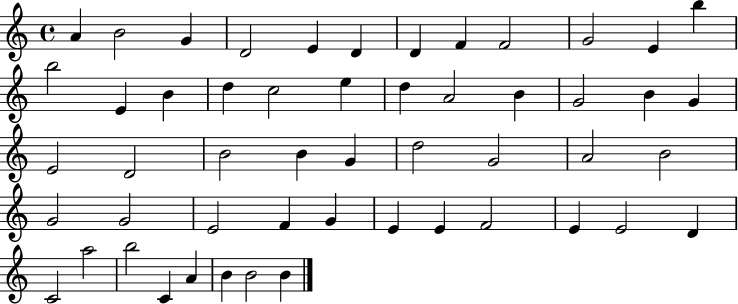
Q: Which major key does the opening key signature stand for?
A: C major